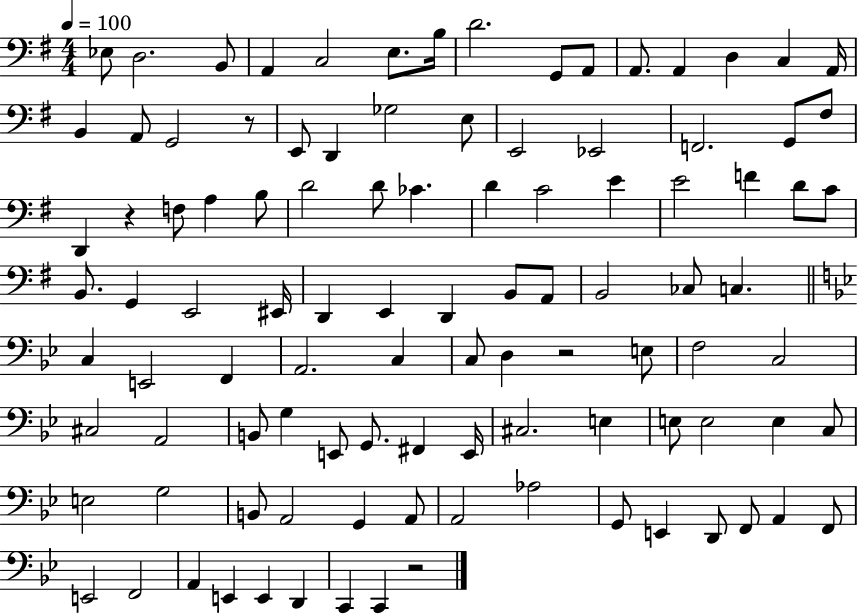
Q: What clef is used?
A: bass